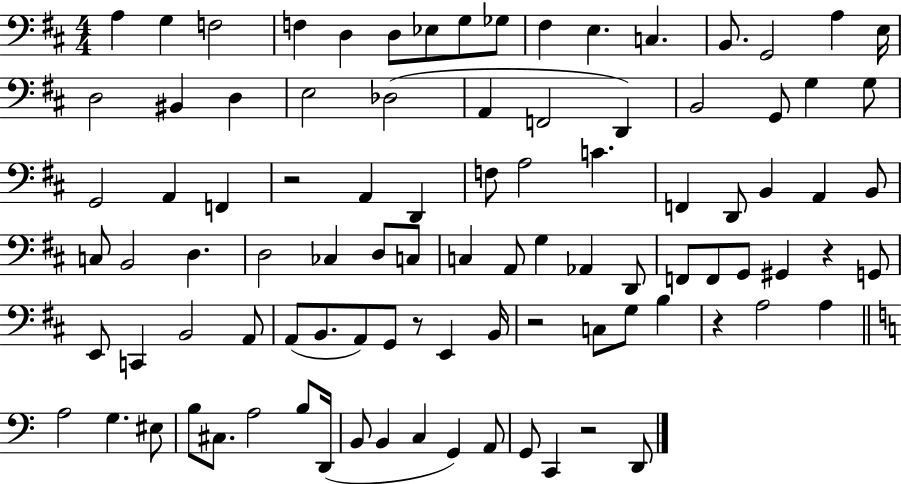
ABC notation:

X:1
T:
M:4/4
L:1/8
K:D clef=bass
A,2 G,2 =F,4 | =F,2 D,2 D, _E, G, _G, | F,2 E,3 =C,3 | B,,3/2 G,,4 A,2 E,/2 |
D,4 ^B,,2 D,2 | E,4 (_D,4 | A,,2 =F,,4 D,,2) | B,,4 G,, G,2 G, |
G,,4 A,,2 =F,,2 | z4 A,,2 D,,2 | =F, A,4 =C3 | =F,,2 D,, B,,2 A,,2 B,, |
=C, B,,4 D,3 | D,4 _C,2 D, =C, | =C,2 A,, G,2 _A,,2 D,, | =F,, =F,, G,, ^G,,2 z2 =G,, |
E,, =C,,2 B,,4 A,, | (A,, B,,3/2 A,,) G,, z E,,2 B,,/2 | z4 =C, G, B,2 | z2 A,4 A,2 ||
K:Am clef=bass
A,4 G,3 ^E, | B, ^C,3/2 A,4 B, (D,,/2 | B,, B,,2 C,2 G,,2) A,, | G,, C,,2 z4 D,, |]